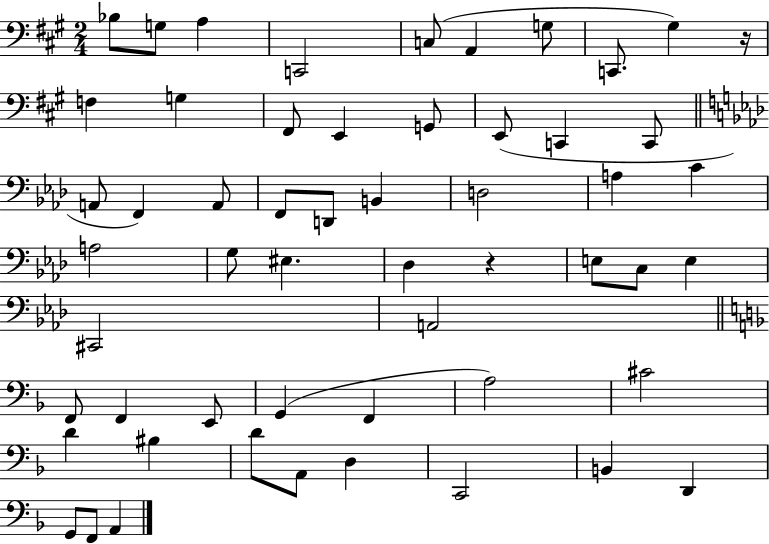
Bb3/e G3/e A3/q C2/h C3/e A2/q G3/e C2/e. G#3/q R/s F3/q G3/q F#2/e E2/q G2/e E2/e C2/q C2/e A2/e F2/q A2/e F2/e D2/e B2/q D3/h A3/q C4/q A3/h G3/e E#3/q. Db3/q R/q E3/e C3/e E3/q C#2/h A2/h F2/e F2/q E2/e G2/q F2/q A3/h C#4/h D4/q B#3/q D4/e A2/e D3/q C2/h B2/q D2/q G2/e F2/e A2/q